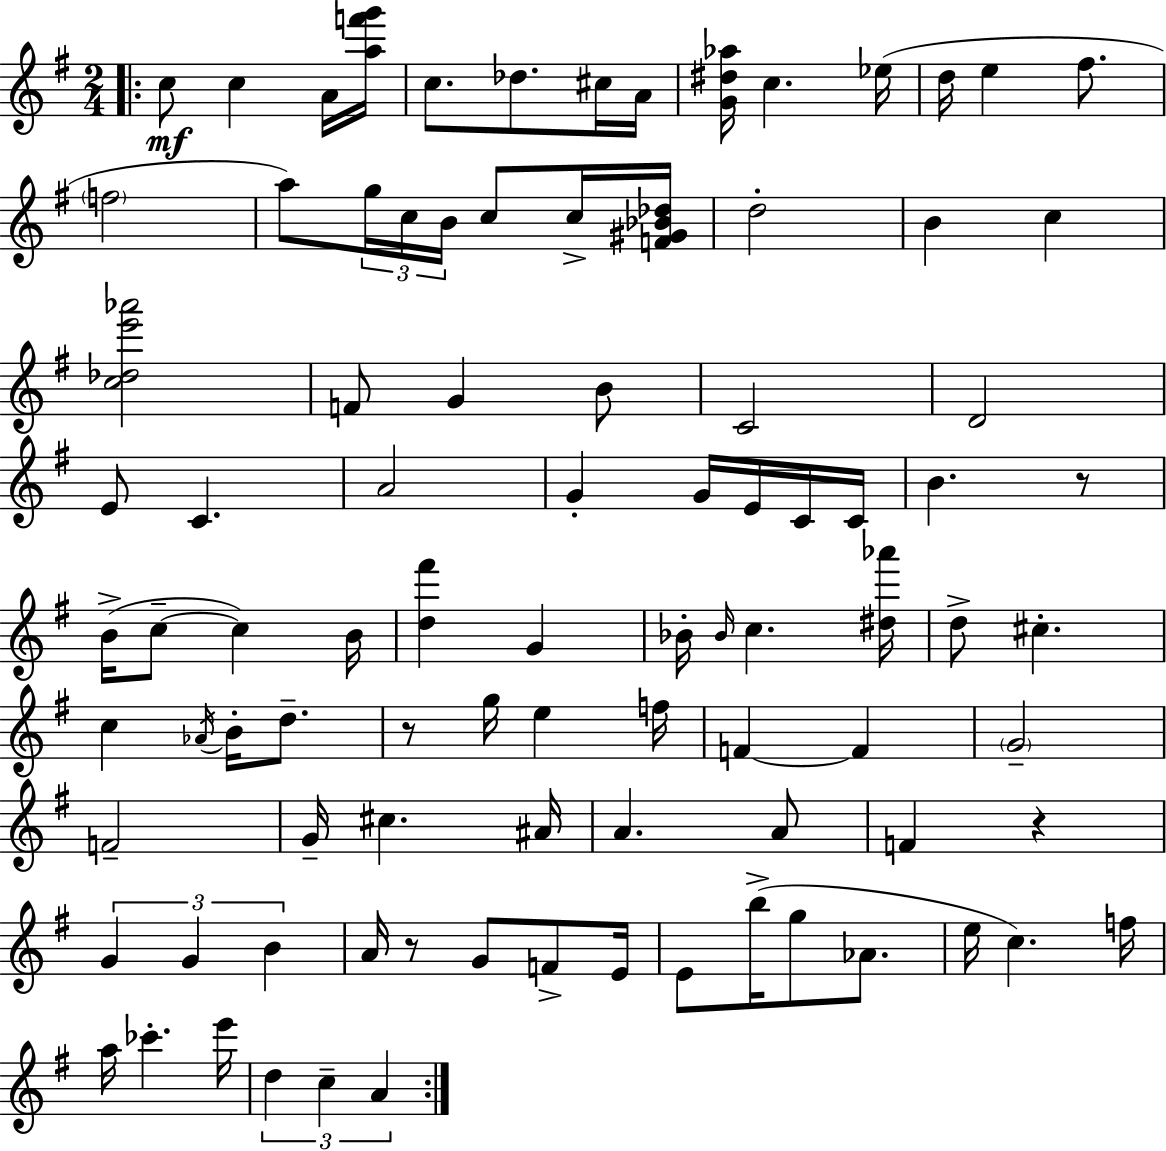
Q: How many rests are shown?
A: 4